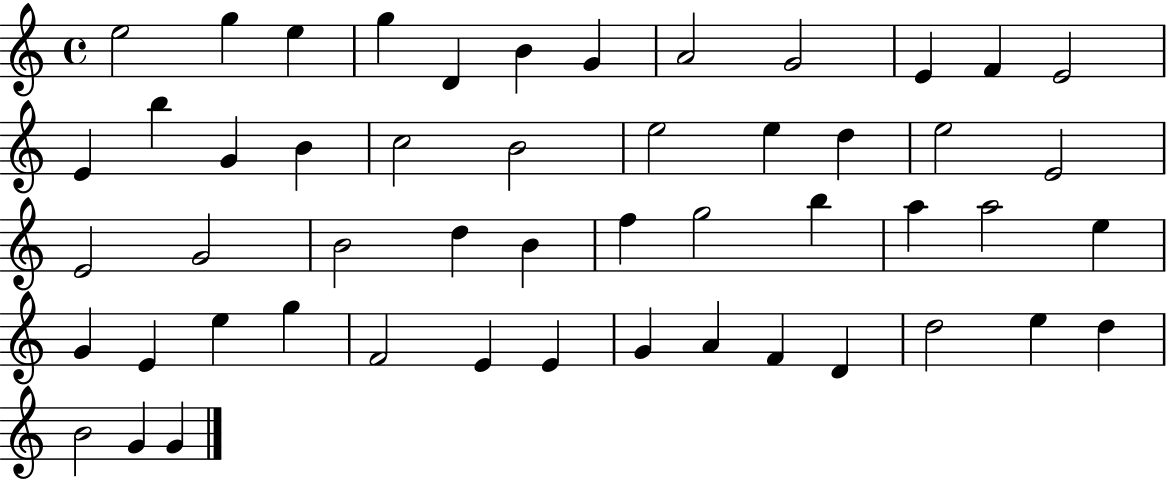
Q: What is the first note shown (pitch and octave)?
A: E5